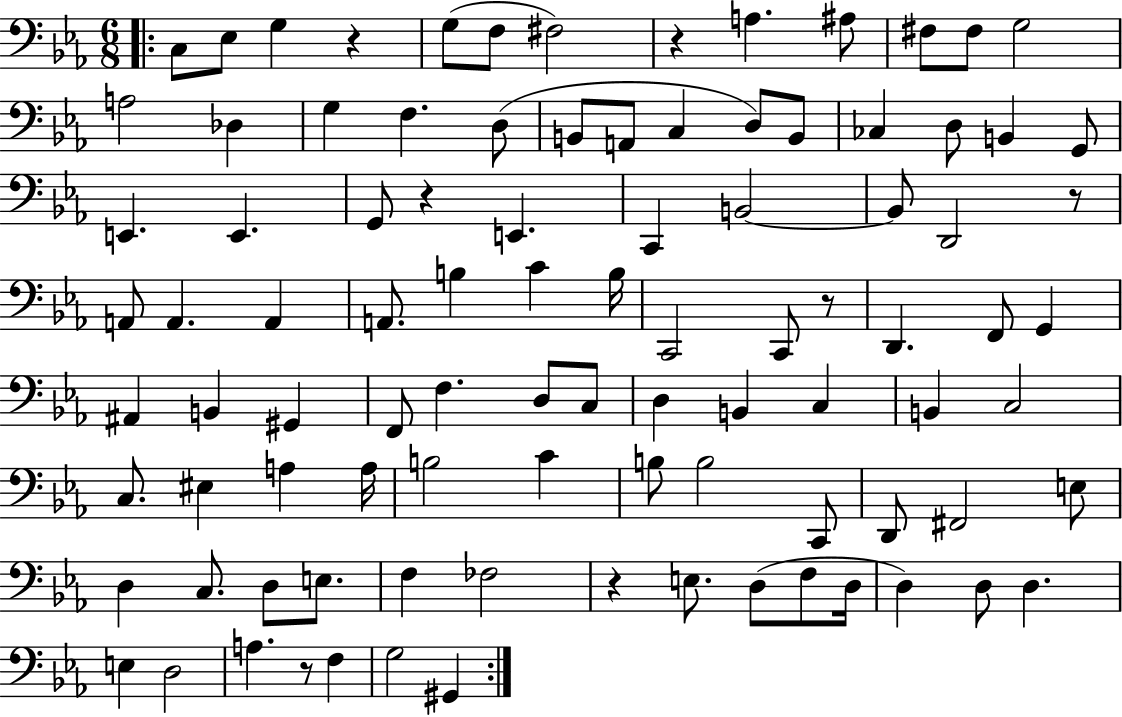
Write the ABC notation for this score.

X:1
T:
M:6/8
L:1/8
K:Eb clef=bass
|: C, E, G,2 z2 | (G, F, ^F,4) | z2 =A,3 ^A, | ^F, ^F, G,4 |
=A,4 _D,2 | G,2 F,3 (D, | =B,, =A,, C,2 D,) =B,, | _C,2 D, =B,,2 G,, |
=E,,3 =E,,3 | G,, z2 =E,,3 | C,,2 =B,,4- | =B,, D,,4 z |
=A,, =A,,3 =A,,2 | =A,,3/2 =B,2 C2 =B,/2 | C,,4 C,, z | D,,3 F,, G,,2 |
^A,,2 =B,,2 ^G,,2 | F,, F,3 D, C, | D,2 =B,,2 C,2 | =B,,2 C,4 |
C,3/2 ^E,2 =A,2 =A,/2 | =B,4 C2 | =B, =B,4 C,, | D,, ^F,,4 =E, |
D,2 C,3/2 D, =E,3/2 | F,2 _F,4 | z2 =E,3/2 (D, F, D,/2 | D,2) D, D,3 |
=E,2 D,4 | =A,3 z F,2 | G,4 ^G,,2 :|